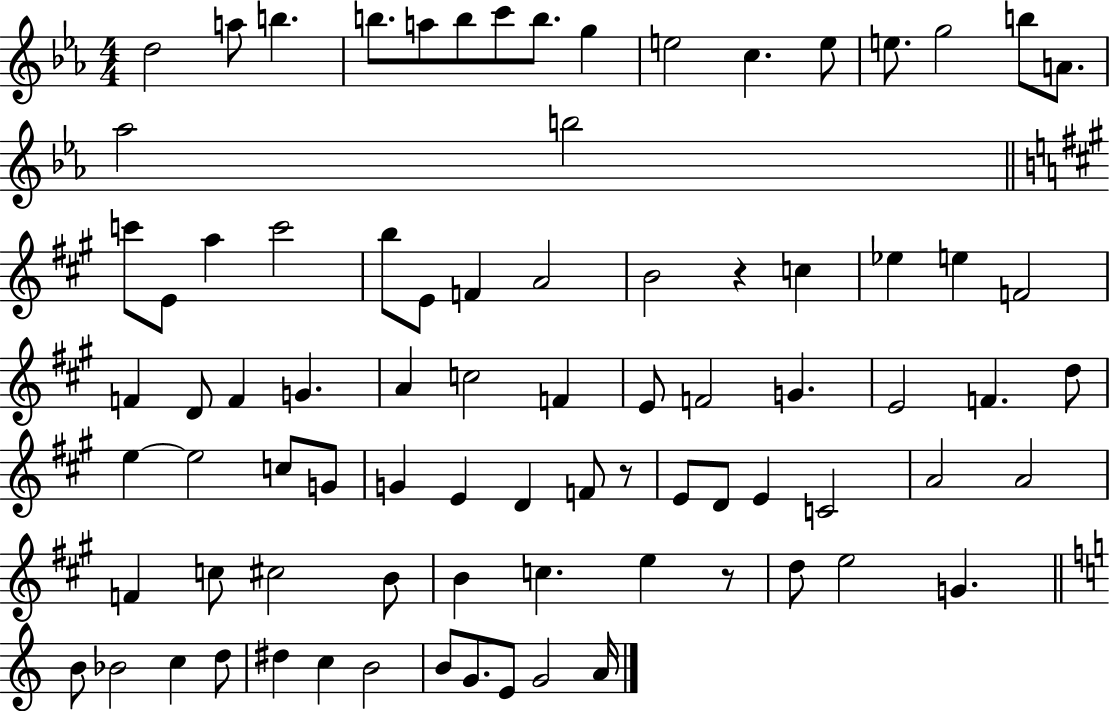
X:1
T:
M:4/4
L:1/8
K:Eb
d4 =a =b3 | =b3/2 =a =b c' =b3/2 g2 | =e4 c3 =e | =e3/2 g4 =b =A3/2 |
a4 =b4 ||
K:A
=c' E a2 =c'4 | b E =F2 A4 | B4 z2 =c2 | _e2 =e2 =F4 |
=F2 D =F2 =G3 | A2 =c4 =F2 | E =F4 =G3 | E4 =F3 d |
e2- e4 =c =G | =G2 E2 D2 =F z | E D E2 =C4 | A4 A4 |
=F2 =c ^c4 B | B2 =c3 e2 z | d e4 =G3 ||
K:C
B _B4 c2 d | ^d2 c2 B4 | B G3/2 E G4 A/2 |]